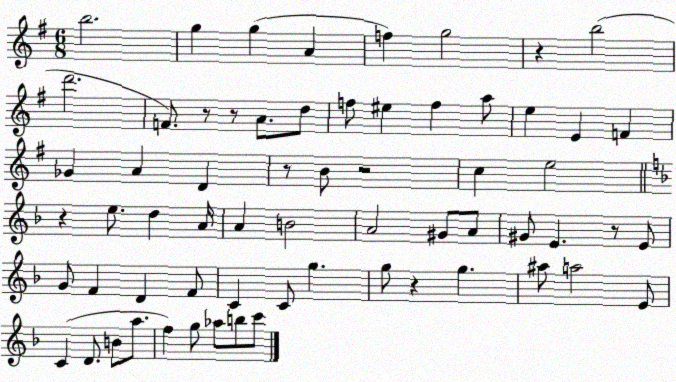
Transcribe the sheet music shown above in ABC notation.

X:1
T:
M:6/8
L:1/8
K:G
b6 | g2 (g2 A2 | =f2) g4 | z2 (b4 |
d'6 | =F3/2) z z A3/2 d | =f ^e2 =f2 a | e2 E2 =F2 |
_G2 A2 D2 | z B z4 | c2 e4 ||
K:F
z2 e3/2 d2 A/2 | A2 =B4 | A4 ^G A | ^G E3 z E |
G F2 D2 F | C2 C g3 | g z2 g3 | ^a =a4 E |
(C2 D3/2 =B a3/2 | f2) g _a =b c' |]